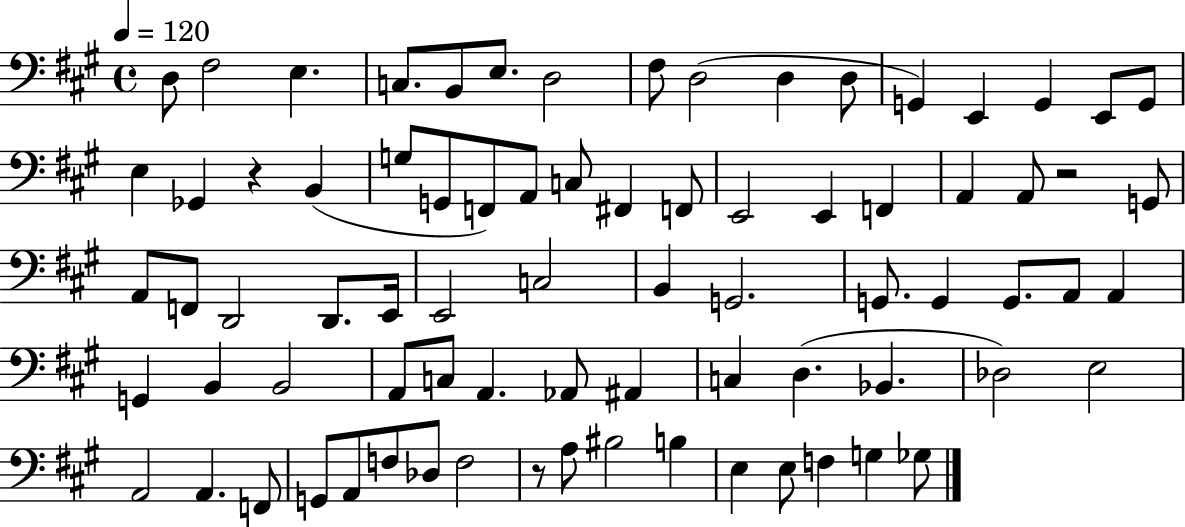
D3/e F#3/h E3/q. C3/e. B2/e E3/e. D3/h F#3/e D3/h D3/q D3/e G2/q E2/q G2/q E2/e G2/e E3/q Gb2/q R/q B2/q G3/e G2/e F2/e A2/e C3/e F#2/q F2/e E2/h E2/q F2/q A2/q A2/e R/h G2/e A2/e F2/e D2/h D2/e. E2/s E2/h C3/h B2/q G2/h. G2/e. G2/q G2/e. A2/e A2/q G2/q B2/q B2/h A2/e C3/e A2/q. Ab2/e A#2/q C3/q D3/q. Bb2/q. Db3/h E3/h A2/h A2/q. F2/e G2/e A2/e F3/e Db3/e F3/h R/e A3/e B#3/h B3/q E3/q E3/e F3/q G3/q Gb3/e